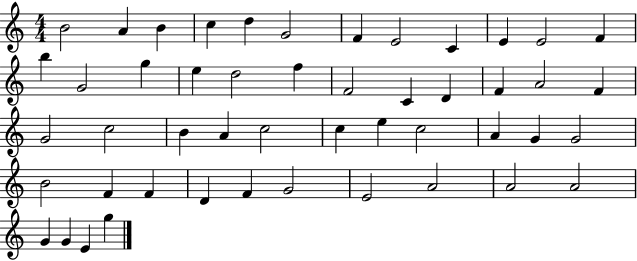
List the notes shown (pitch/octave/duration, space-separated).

B4/h A4/q B4/q C5/q D5/q G4/h F4/q E4/h C4/q E4/q E4/h F4/q B5/q G4/h G5/q E5/q D5/h F5/q F4/h C4/q D4/q F4/q A4/h F4/q G4/h C5/h B4/q A4/q C5/h C5/q E5/q C5/h A4/q G4/q G4/h B4/h F4/q F4/q D4/q F4/q G4/h E4/h A4/h A4/h A4/h G4/q G4/q E4/q G5/q